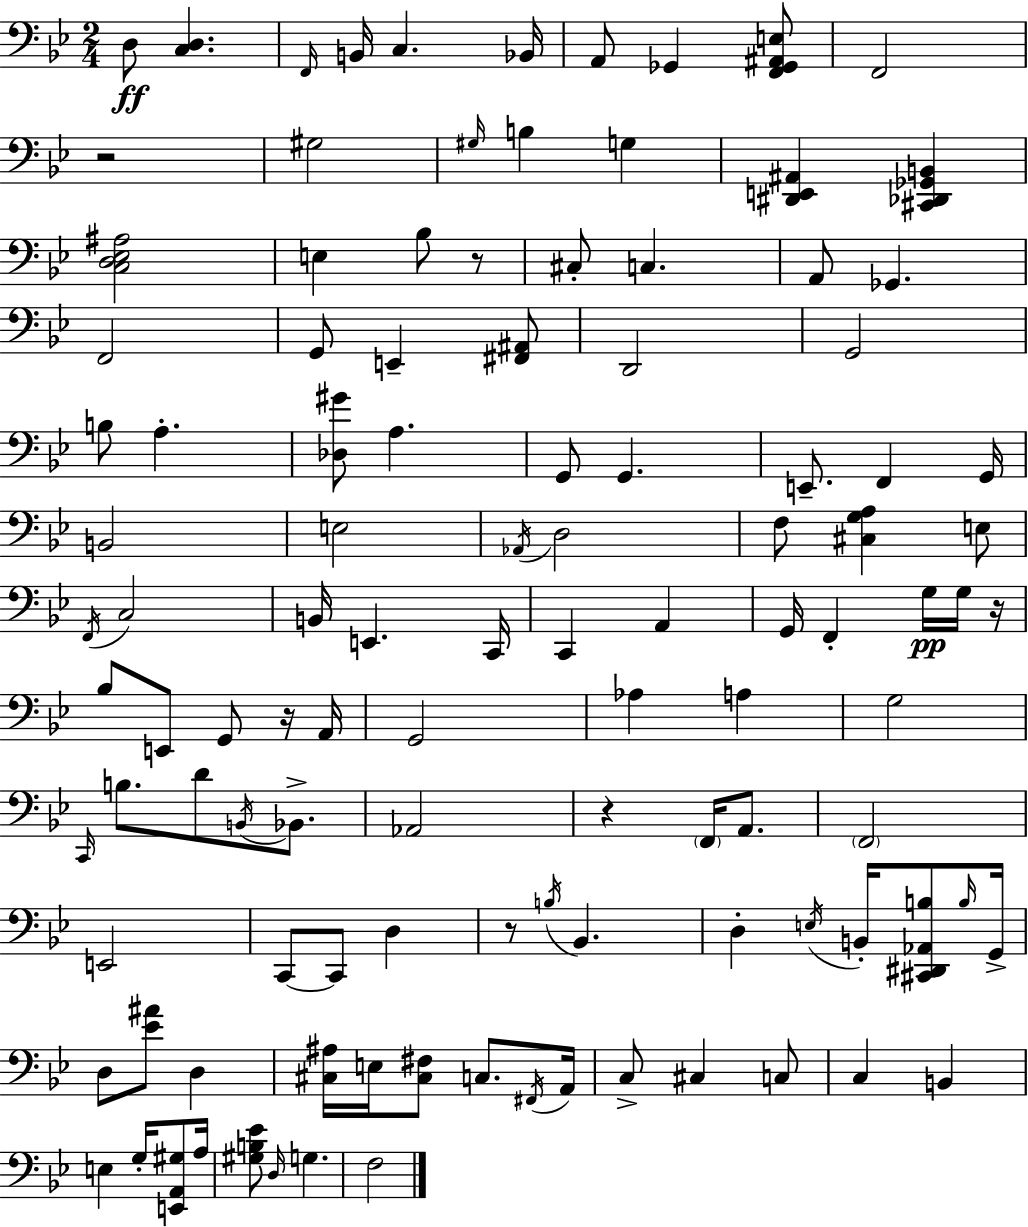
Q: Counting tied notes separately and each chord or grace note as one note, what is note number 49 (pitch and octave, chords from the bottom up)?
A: E2